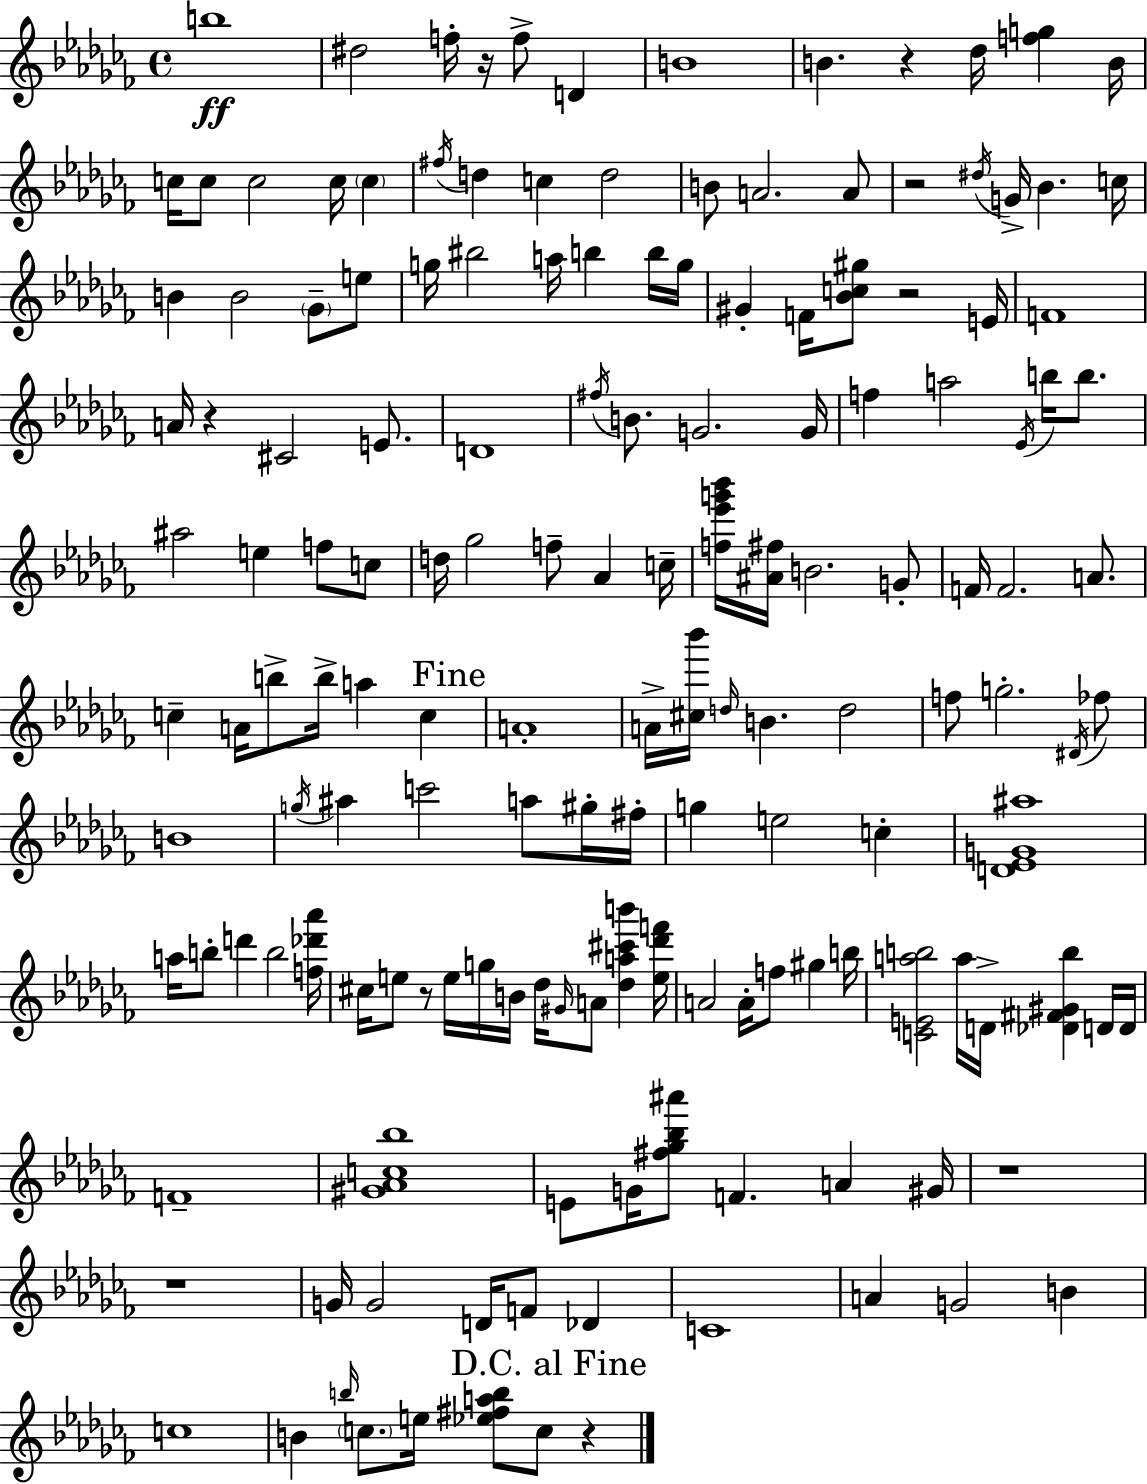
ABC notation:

X:1
T:
M:C
L:1/8
K:Abm
!ff!=b8 | ^d4 .=f/2 z/2 !accent!=f =D2 | =B8 | =B3 z2 d/2 [=f=g]2 =B/2 |
=c/2 =c =c4 =c/2 =c2 | {/^f/2} =d2 =c2 =d4 | =B =A6 =A | z4 {/^d/2} !accent!=G/2 B3 =c/2 |
=B2 =B4 !tenuto!G =e | =g/2 ^b4 =a/2 =b2 =b/2 =g/2 | .^G2 =F/2 [B=c^g] z4 =E/2 | =F8 |
=A/2 z2 ^C4 =E3/2 | =D8 | {/^f/2} =B3/2 =G6 =G/2 | =f2 =a4 {/E/2} =b/2 =b3/2 |
^a4 =e2 =f =c | =d/2 g4 !tenuto!=f A2 !tenuto!=c/2 | [=fe'=g'b']/2 [^A^f]/2 =B6 .=G | =F/2 =F6 =A3/2 |
!tenuto!=c2 =A/2 !accent!=b !accent!=b/2 =a2 =c2 "^Fine"| .=A8 | !accent!=A/2 [^cb']/2 {=d/2} =B3 =d4 | =f .=g6 {/^D/2} _f |
=B8 | {/=g/2} ^a2 =c'4 =a .^g/2 .^f/2 | =g2 =e4 .=c2 | [=DE=G^a]8 |
=a/2 .=b =d'2 =b4 [=f_d'_a']/2 | ^c/2 =e z =e/2 =g/2 =B/2 d/2 {^G/2} =A [d=a^c'=b']2 [=ed'=f']/2 | =A4 .=A/2 =f ^g2 =b/2 | [=C=E=a=b]4 =a/2 !accent!=D/2 [_D^F^G=b]2 =D/2 =D/2 |
!tenuto!=F8 | [^GA=cb]8 | =E =G/2 [^f_gb^a'] =F3 =A2 ^G/2 | z8 |
z8 | =G/2 =G4 =D/2 =F _D2 | =C8 | =A2 =G4 =B2 |
=c8 | =B2 {=b/2} =c3/2 =e/2 [_e^f=a=b] =c z2 "^D.C. al Fine"|]